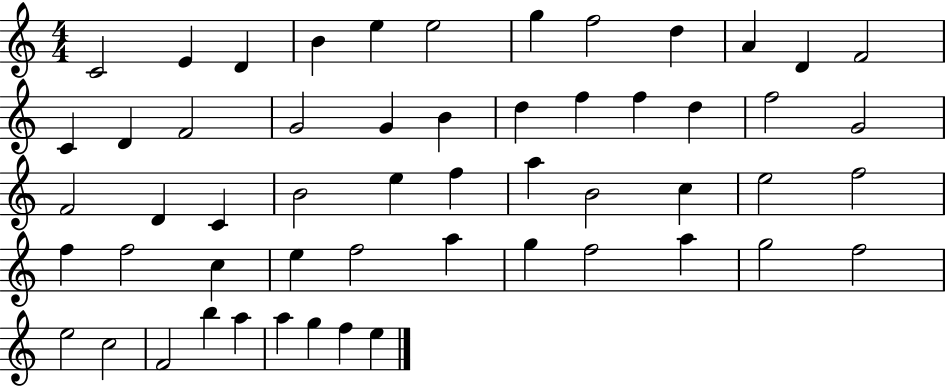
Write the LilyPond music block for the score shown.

{
  \clef treble
  \numericTimeSignature
  \time 4/4
  \key c \major
  c'2 e'4 d'4 | b'4 e''4 e''2 | g''4 f''2 d''4 | a'4 d'4 f'2 | \break c'4 d'4 f'2 | g'2 g'4 b'4 | d''4 f''4 f''4 d''4 | f''2 g'2 | \break f'2 d'4 c'4 | b'2 e''4 f''4 | a''4 b'2 c''4 | e''2 f''2 | \break f''4 f''2 c''4 | e''4 f''2 a''4 | g''4 f''2 a''4 | g''2 f''2 | \break e''2 c''2 | f'2 b''4 a''4 | a''4 g''4 f''4 e''4 | \bar "|."
}